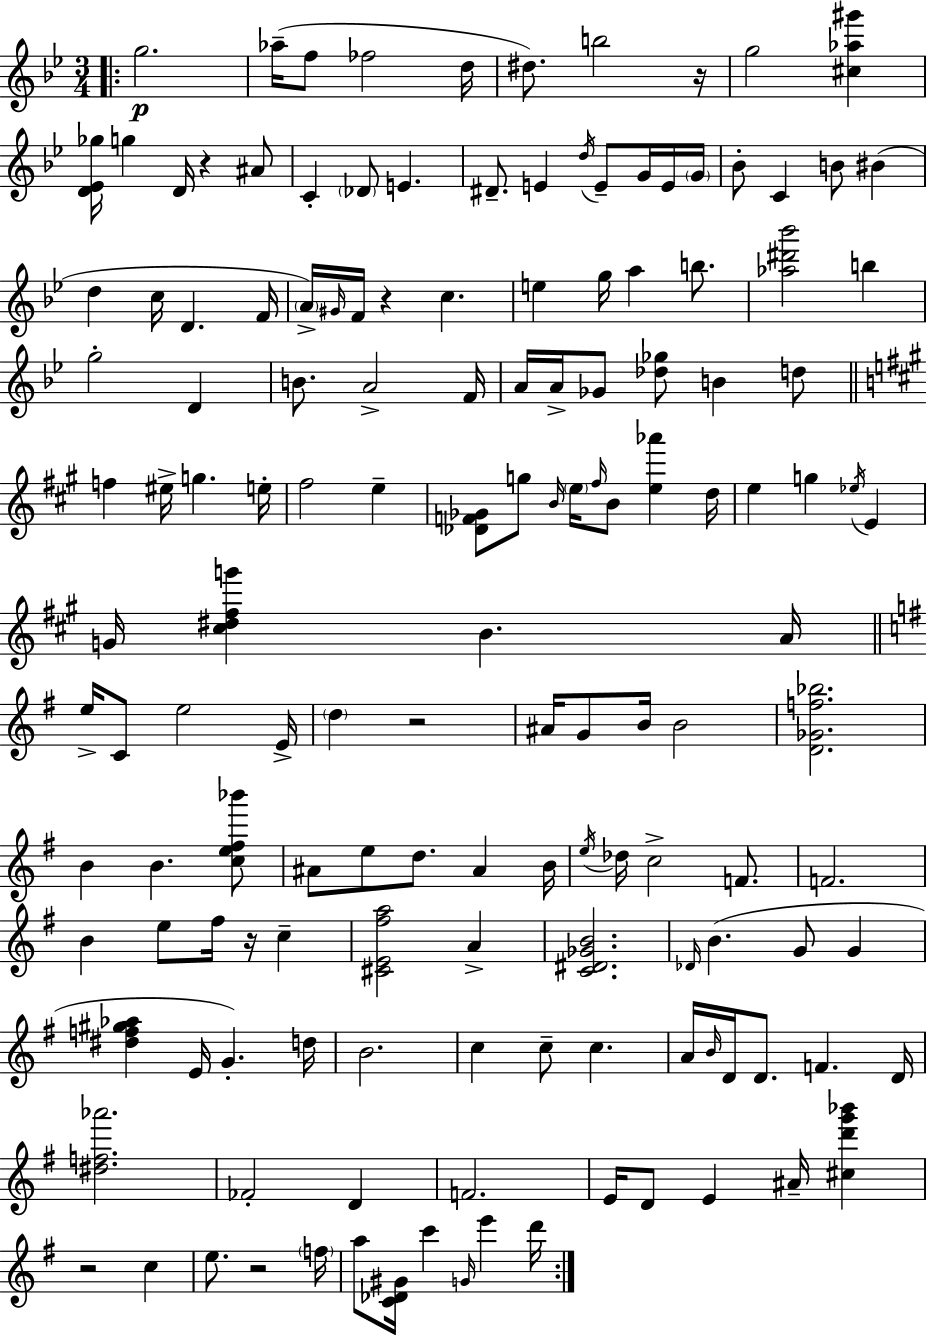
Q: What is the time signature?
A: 3/4